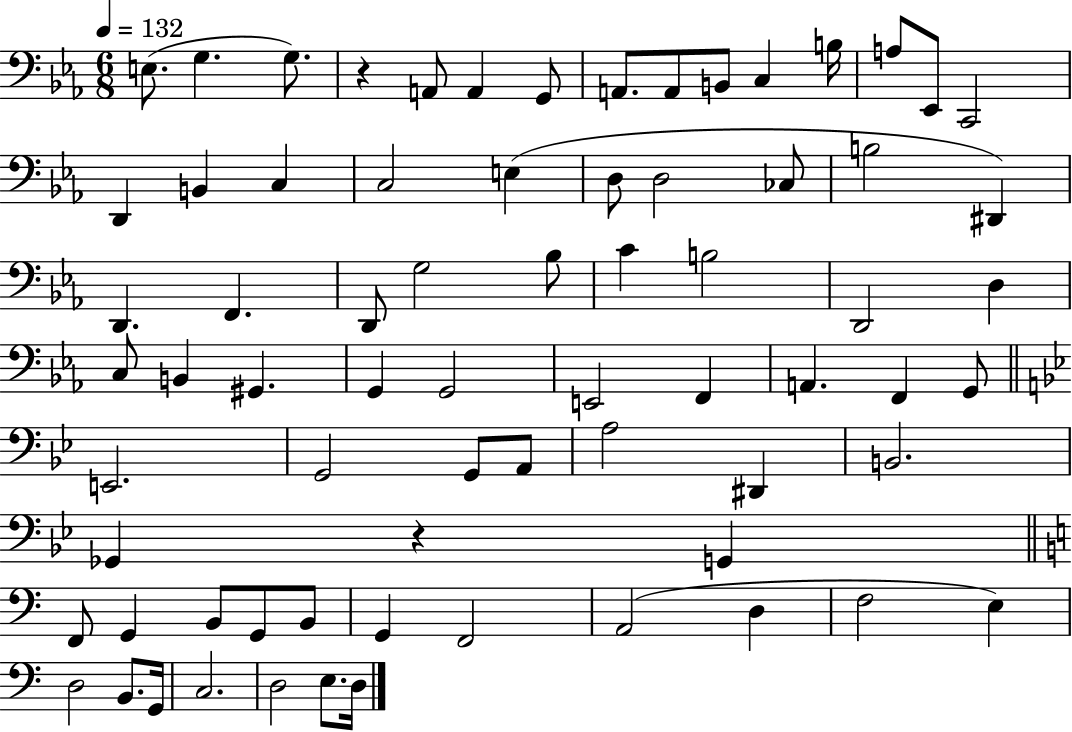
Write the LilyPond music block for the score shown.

{
  \clef bass
  \numericTimeSignature
  \time 6/8
  \key ees \major
  \tempo 4 = 132
  e8.( g4. g8.) | r4 a,8 a,4 g,8 | a,8. a,8 b,8 c4 b16 | a8 ees,8 c,2 | \break d,4 b,4 c4 | c2 e4( | d8 d2 ces8 | b2 dis,4) | \break d,4. f,4. | d,8 g2 bes8 | c'4 b2 | d,2 d4 | \break c8 b,4 gis,4. | g,4 g,2 | e,2 f,4 | a,4. f,4 g,8 | \break \bar "||" \break \key bes \major e,2. | g,2 g,8 a,8 | a2 dis,4 | b,2. | \break ges,4 r4 g,4 | \bar "||" \break \key c \major f,8 g,4 b,8 g,8 b,8 | g,4 f,2 | a,2( d4 | f2 e4) | \break d2 b,8. g,16 | c2. | d2 e8. d16 | \bar "|."
}